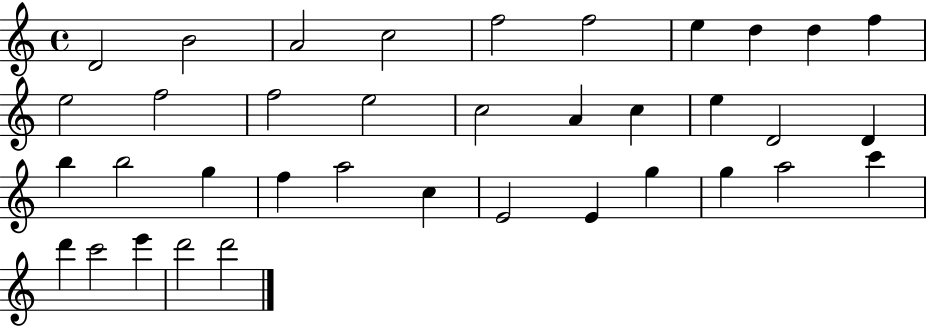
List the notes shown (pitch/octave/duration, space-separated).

D4/h B4/h A4/h C5/h F5/h F5/h E5/q D5/q D5/q F5/q E5/h F5/h F5/h E5/h C5/h A4/q C5/q E5/q D4/h D4/q B5/q B5/h G5/q F5/q A5/h C5/q E4/h E4/q G5/q G5/q A5/h C6/q D6/q C6/h E6/q D6/h D6/h